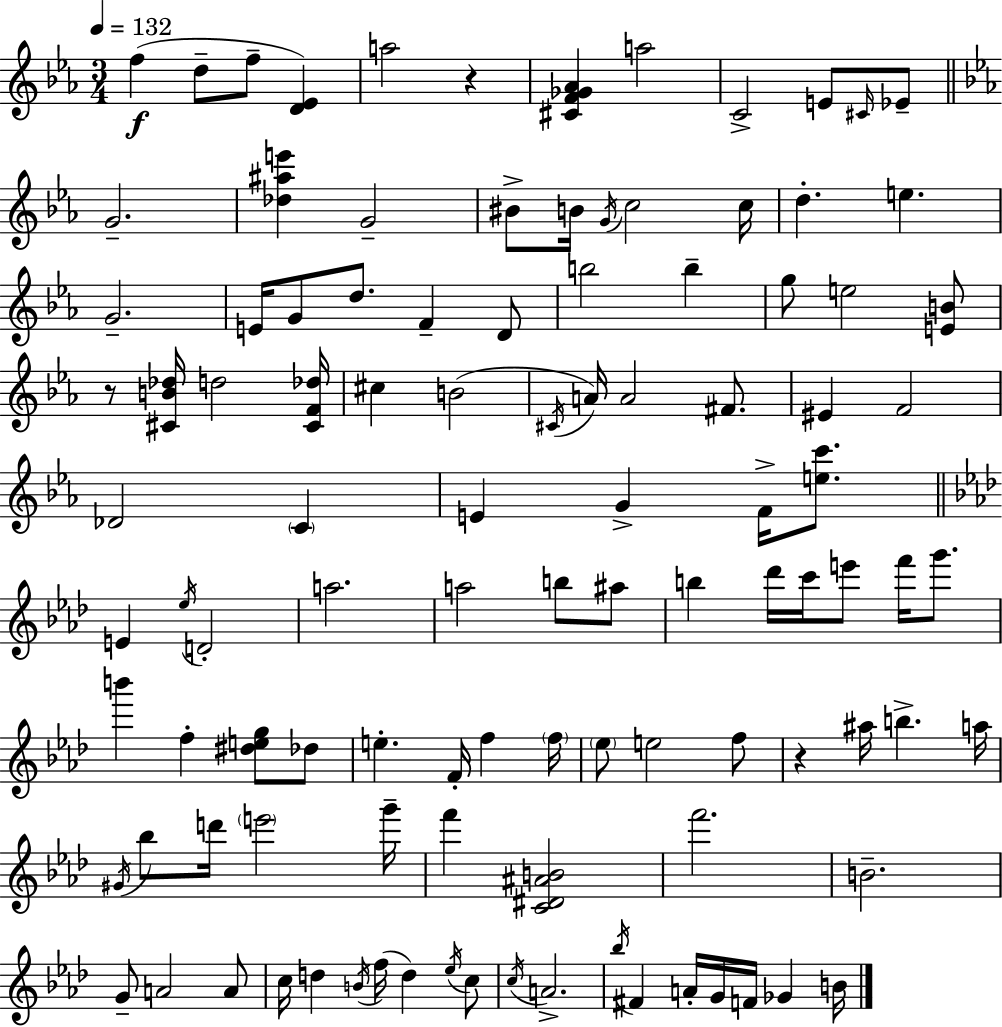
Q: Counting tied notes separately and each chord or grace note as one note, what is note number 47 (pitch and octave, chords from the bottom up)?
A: G4